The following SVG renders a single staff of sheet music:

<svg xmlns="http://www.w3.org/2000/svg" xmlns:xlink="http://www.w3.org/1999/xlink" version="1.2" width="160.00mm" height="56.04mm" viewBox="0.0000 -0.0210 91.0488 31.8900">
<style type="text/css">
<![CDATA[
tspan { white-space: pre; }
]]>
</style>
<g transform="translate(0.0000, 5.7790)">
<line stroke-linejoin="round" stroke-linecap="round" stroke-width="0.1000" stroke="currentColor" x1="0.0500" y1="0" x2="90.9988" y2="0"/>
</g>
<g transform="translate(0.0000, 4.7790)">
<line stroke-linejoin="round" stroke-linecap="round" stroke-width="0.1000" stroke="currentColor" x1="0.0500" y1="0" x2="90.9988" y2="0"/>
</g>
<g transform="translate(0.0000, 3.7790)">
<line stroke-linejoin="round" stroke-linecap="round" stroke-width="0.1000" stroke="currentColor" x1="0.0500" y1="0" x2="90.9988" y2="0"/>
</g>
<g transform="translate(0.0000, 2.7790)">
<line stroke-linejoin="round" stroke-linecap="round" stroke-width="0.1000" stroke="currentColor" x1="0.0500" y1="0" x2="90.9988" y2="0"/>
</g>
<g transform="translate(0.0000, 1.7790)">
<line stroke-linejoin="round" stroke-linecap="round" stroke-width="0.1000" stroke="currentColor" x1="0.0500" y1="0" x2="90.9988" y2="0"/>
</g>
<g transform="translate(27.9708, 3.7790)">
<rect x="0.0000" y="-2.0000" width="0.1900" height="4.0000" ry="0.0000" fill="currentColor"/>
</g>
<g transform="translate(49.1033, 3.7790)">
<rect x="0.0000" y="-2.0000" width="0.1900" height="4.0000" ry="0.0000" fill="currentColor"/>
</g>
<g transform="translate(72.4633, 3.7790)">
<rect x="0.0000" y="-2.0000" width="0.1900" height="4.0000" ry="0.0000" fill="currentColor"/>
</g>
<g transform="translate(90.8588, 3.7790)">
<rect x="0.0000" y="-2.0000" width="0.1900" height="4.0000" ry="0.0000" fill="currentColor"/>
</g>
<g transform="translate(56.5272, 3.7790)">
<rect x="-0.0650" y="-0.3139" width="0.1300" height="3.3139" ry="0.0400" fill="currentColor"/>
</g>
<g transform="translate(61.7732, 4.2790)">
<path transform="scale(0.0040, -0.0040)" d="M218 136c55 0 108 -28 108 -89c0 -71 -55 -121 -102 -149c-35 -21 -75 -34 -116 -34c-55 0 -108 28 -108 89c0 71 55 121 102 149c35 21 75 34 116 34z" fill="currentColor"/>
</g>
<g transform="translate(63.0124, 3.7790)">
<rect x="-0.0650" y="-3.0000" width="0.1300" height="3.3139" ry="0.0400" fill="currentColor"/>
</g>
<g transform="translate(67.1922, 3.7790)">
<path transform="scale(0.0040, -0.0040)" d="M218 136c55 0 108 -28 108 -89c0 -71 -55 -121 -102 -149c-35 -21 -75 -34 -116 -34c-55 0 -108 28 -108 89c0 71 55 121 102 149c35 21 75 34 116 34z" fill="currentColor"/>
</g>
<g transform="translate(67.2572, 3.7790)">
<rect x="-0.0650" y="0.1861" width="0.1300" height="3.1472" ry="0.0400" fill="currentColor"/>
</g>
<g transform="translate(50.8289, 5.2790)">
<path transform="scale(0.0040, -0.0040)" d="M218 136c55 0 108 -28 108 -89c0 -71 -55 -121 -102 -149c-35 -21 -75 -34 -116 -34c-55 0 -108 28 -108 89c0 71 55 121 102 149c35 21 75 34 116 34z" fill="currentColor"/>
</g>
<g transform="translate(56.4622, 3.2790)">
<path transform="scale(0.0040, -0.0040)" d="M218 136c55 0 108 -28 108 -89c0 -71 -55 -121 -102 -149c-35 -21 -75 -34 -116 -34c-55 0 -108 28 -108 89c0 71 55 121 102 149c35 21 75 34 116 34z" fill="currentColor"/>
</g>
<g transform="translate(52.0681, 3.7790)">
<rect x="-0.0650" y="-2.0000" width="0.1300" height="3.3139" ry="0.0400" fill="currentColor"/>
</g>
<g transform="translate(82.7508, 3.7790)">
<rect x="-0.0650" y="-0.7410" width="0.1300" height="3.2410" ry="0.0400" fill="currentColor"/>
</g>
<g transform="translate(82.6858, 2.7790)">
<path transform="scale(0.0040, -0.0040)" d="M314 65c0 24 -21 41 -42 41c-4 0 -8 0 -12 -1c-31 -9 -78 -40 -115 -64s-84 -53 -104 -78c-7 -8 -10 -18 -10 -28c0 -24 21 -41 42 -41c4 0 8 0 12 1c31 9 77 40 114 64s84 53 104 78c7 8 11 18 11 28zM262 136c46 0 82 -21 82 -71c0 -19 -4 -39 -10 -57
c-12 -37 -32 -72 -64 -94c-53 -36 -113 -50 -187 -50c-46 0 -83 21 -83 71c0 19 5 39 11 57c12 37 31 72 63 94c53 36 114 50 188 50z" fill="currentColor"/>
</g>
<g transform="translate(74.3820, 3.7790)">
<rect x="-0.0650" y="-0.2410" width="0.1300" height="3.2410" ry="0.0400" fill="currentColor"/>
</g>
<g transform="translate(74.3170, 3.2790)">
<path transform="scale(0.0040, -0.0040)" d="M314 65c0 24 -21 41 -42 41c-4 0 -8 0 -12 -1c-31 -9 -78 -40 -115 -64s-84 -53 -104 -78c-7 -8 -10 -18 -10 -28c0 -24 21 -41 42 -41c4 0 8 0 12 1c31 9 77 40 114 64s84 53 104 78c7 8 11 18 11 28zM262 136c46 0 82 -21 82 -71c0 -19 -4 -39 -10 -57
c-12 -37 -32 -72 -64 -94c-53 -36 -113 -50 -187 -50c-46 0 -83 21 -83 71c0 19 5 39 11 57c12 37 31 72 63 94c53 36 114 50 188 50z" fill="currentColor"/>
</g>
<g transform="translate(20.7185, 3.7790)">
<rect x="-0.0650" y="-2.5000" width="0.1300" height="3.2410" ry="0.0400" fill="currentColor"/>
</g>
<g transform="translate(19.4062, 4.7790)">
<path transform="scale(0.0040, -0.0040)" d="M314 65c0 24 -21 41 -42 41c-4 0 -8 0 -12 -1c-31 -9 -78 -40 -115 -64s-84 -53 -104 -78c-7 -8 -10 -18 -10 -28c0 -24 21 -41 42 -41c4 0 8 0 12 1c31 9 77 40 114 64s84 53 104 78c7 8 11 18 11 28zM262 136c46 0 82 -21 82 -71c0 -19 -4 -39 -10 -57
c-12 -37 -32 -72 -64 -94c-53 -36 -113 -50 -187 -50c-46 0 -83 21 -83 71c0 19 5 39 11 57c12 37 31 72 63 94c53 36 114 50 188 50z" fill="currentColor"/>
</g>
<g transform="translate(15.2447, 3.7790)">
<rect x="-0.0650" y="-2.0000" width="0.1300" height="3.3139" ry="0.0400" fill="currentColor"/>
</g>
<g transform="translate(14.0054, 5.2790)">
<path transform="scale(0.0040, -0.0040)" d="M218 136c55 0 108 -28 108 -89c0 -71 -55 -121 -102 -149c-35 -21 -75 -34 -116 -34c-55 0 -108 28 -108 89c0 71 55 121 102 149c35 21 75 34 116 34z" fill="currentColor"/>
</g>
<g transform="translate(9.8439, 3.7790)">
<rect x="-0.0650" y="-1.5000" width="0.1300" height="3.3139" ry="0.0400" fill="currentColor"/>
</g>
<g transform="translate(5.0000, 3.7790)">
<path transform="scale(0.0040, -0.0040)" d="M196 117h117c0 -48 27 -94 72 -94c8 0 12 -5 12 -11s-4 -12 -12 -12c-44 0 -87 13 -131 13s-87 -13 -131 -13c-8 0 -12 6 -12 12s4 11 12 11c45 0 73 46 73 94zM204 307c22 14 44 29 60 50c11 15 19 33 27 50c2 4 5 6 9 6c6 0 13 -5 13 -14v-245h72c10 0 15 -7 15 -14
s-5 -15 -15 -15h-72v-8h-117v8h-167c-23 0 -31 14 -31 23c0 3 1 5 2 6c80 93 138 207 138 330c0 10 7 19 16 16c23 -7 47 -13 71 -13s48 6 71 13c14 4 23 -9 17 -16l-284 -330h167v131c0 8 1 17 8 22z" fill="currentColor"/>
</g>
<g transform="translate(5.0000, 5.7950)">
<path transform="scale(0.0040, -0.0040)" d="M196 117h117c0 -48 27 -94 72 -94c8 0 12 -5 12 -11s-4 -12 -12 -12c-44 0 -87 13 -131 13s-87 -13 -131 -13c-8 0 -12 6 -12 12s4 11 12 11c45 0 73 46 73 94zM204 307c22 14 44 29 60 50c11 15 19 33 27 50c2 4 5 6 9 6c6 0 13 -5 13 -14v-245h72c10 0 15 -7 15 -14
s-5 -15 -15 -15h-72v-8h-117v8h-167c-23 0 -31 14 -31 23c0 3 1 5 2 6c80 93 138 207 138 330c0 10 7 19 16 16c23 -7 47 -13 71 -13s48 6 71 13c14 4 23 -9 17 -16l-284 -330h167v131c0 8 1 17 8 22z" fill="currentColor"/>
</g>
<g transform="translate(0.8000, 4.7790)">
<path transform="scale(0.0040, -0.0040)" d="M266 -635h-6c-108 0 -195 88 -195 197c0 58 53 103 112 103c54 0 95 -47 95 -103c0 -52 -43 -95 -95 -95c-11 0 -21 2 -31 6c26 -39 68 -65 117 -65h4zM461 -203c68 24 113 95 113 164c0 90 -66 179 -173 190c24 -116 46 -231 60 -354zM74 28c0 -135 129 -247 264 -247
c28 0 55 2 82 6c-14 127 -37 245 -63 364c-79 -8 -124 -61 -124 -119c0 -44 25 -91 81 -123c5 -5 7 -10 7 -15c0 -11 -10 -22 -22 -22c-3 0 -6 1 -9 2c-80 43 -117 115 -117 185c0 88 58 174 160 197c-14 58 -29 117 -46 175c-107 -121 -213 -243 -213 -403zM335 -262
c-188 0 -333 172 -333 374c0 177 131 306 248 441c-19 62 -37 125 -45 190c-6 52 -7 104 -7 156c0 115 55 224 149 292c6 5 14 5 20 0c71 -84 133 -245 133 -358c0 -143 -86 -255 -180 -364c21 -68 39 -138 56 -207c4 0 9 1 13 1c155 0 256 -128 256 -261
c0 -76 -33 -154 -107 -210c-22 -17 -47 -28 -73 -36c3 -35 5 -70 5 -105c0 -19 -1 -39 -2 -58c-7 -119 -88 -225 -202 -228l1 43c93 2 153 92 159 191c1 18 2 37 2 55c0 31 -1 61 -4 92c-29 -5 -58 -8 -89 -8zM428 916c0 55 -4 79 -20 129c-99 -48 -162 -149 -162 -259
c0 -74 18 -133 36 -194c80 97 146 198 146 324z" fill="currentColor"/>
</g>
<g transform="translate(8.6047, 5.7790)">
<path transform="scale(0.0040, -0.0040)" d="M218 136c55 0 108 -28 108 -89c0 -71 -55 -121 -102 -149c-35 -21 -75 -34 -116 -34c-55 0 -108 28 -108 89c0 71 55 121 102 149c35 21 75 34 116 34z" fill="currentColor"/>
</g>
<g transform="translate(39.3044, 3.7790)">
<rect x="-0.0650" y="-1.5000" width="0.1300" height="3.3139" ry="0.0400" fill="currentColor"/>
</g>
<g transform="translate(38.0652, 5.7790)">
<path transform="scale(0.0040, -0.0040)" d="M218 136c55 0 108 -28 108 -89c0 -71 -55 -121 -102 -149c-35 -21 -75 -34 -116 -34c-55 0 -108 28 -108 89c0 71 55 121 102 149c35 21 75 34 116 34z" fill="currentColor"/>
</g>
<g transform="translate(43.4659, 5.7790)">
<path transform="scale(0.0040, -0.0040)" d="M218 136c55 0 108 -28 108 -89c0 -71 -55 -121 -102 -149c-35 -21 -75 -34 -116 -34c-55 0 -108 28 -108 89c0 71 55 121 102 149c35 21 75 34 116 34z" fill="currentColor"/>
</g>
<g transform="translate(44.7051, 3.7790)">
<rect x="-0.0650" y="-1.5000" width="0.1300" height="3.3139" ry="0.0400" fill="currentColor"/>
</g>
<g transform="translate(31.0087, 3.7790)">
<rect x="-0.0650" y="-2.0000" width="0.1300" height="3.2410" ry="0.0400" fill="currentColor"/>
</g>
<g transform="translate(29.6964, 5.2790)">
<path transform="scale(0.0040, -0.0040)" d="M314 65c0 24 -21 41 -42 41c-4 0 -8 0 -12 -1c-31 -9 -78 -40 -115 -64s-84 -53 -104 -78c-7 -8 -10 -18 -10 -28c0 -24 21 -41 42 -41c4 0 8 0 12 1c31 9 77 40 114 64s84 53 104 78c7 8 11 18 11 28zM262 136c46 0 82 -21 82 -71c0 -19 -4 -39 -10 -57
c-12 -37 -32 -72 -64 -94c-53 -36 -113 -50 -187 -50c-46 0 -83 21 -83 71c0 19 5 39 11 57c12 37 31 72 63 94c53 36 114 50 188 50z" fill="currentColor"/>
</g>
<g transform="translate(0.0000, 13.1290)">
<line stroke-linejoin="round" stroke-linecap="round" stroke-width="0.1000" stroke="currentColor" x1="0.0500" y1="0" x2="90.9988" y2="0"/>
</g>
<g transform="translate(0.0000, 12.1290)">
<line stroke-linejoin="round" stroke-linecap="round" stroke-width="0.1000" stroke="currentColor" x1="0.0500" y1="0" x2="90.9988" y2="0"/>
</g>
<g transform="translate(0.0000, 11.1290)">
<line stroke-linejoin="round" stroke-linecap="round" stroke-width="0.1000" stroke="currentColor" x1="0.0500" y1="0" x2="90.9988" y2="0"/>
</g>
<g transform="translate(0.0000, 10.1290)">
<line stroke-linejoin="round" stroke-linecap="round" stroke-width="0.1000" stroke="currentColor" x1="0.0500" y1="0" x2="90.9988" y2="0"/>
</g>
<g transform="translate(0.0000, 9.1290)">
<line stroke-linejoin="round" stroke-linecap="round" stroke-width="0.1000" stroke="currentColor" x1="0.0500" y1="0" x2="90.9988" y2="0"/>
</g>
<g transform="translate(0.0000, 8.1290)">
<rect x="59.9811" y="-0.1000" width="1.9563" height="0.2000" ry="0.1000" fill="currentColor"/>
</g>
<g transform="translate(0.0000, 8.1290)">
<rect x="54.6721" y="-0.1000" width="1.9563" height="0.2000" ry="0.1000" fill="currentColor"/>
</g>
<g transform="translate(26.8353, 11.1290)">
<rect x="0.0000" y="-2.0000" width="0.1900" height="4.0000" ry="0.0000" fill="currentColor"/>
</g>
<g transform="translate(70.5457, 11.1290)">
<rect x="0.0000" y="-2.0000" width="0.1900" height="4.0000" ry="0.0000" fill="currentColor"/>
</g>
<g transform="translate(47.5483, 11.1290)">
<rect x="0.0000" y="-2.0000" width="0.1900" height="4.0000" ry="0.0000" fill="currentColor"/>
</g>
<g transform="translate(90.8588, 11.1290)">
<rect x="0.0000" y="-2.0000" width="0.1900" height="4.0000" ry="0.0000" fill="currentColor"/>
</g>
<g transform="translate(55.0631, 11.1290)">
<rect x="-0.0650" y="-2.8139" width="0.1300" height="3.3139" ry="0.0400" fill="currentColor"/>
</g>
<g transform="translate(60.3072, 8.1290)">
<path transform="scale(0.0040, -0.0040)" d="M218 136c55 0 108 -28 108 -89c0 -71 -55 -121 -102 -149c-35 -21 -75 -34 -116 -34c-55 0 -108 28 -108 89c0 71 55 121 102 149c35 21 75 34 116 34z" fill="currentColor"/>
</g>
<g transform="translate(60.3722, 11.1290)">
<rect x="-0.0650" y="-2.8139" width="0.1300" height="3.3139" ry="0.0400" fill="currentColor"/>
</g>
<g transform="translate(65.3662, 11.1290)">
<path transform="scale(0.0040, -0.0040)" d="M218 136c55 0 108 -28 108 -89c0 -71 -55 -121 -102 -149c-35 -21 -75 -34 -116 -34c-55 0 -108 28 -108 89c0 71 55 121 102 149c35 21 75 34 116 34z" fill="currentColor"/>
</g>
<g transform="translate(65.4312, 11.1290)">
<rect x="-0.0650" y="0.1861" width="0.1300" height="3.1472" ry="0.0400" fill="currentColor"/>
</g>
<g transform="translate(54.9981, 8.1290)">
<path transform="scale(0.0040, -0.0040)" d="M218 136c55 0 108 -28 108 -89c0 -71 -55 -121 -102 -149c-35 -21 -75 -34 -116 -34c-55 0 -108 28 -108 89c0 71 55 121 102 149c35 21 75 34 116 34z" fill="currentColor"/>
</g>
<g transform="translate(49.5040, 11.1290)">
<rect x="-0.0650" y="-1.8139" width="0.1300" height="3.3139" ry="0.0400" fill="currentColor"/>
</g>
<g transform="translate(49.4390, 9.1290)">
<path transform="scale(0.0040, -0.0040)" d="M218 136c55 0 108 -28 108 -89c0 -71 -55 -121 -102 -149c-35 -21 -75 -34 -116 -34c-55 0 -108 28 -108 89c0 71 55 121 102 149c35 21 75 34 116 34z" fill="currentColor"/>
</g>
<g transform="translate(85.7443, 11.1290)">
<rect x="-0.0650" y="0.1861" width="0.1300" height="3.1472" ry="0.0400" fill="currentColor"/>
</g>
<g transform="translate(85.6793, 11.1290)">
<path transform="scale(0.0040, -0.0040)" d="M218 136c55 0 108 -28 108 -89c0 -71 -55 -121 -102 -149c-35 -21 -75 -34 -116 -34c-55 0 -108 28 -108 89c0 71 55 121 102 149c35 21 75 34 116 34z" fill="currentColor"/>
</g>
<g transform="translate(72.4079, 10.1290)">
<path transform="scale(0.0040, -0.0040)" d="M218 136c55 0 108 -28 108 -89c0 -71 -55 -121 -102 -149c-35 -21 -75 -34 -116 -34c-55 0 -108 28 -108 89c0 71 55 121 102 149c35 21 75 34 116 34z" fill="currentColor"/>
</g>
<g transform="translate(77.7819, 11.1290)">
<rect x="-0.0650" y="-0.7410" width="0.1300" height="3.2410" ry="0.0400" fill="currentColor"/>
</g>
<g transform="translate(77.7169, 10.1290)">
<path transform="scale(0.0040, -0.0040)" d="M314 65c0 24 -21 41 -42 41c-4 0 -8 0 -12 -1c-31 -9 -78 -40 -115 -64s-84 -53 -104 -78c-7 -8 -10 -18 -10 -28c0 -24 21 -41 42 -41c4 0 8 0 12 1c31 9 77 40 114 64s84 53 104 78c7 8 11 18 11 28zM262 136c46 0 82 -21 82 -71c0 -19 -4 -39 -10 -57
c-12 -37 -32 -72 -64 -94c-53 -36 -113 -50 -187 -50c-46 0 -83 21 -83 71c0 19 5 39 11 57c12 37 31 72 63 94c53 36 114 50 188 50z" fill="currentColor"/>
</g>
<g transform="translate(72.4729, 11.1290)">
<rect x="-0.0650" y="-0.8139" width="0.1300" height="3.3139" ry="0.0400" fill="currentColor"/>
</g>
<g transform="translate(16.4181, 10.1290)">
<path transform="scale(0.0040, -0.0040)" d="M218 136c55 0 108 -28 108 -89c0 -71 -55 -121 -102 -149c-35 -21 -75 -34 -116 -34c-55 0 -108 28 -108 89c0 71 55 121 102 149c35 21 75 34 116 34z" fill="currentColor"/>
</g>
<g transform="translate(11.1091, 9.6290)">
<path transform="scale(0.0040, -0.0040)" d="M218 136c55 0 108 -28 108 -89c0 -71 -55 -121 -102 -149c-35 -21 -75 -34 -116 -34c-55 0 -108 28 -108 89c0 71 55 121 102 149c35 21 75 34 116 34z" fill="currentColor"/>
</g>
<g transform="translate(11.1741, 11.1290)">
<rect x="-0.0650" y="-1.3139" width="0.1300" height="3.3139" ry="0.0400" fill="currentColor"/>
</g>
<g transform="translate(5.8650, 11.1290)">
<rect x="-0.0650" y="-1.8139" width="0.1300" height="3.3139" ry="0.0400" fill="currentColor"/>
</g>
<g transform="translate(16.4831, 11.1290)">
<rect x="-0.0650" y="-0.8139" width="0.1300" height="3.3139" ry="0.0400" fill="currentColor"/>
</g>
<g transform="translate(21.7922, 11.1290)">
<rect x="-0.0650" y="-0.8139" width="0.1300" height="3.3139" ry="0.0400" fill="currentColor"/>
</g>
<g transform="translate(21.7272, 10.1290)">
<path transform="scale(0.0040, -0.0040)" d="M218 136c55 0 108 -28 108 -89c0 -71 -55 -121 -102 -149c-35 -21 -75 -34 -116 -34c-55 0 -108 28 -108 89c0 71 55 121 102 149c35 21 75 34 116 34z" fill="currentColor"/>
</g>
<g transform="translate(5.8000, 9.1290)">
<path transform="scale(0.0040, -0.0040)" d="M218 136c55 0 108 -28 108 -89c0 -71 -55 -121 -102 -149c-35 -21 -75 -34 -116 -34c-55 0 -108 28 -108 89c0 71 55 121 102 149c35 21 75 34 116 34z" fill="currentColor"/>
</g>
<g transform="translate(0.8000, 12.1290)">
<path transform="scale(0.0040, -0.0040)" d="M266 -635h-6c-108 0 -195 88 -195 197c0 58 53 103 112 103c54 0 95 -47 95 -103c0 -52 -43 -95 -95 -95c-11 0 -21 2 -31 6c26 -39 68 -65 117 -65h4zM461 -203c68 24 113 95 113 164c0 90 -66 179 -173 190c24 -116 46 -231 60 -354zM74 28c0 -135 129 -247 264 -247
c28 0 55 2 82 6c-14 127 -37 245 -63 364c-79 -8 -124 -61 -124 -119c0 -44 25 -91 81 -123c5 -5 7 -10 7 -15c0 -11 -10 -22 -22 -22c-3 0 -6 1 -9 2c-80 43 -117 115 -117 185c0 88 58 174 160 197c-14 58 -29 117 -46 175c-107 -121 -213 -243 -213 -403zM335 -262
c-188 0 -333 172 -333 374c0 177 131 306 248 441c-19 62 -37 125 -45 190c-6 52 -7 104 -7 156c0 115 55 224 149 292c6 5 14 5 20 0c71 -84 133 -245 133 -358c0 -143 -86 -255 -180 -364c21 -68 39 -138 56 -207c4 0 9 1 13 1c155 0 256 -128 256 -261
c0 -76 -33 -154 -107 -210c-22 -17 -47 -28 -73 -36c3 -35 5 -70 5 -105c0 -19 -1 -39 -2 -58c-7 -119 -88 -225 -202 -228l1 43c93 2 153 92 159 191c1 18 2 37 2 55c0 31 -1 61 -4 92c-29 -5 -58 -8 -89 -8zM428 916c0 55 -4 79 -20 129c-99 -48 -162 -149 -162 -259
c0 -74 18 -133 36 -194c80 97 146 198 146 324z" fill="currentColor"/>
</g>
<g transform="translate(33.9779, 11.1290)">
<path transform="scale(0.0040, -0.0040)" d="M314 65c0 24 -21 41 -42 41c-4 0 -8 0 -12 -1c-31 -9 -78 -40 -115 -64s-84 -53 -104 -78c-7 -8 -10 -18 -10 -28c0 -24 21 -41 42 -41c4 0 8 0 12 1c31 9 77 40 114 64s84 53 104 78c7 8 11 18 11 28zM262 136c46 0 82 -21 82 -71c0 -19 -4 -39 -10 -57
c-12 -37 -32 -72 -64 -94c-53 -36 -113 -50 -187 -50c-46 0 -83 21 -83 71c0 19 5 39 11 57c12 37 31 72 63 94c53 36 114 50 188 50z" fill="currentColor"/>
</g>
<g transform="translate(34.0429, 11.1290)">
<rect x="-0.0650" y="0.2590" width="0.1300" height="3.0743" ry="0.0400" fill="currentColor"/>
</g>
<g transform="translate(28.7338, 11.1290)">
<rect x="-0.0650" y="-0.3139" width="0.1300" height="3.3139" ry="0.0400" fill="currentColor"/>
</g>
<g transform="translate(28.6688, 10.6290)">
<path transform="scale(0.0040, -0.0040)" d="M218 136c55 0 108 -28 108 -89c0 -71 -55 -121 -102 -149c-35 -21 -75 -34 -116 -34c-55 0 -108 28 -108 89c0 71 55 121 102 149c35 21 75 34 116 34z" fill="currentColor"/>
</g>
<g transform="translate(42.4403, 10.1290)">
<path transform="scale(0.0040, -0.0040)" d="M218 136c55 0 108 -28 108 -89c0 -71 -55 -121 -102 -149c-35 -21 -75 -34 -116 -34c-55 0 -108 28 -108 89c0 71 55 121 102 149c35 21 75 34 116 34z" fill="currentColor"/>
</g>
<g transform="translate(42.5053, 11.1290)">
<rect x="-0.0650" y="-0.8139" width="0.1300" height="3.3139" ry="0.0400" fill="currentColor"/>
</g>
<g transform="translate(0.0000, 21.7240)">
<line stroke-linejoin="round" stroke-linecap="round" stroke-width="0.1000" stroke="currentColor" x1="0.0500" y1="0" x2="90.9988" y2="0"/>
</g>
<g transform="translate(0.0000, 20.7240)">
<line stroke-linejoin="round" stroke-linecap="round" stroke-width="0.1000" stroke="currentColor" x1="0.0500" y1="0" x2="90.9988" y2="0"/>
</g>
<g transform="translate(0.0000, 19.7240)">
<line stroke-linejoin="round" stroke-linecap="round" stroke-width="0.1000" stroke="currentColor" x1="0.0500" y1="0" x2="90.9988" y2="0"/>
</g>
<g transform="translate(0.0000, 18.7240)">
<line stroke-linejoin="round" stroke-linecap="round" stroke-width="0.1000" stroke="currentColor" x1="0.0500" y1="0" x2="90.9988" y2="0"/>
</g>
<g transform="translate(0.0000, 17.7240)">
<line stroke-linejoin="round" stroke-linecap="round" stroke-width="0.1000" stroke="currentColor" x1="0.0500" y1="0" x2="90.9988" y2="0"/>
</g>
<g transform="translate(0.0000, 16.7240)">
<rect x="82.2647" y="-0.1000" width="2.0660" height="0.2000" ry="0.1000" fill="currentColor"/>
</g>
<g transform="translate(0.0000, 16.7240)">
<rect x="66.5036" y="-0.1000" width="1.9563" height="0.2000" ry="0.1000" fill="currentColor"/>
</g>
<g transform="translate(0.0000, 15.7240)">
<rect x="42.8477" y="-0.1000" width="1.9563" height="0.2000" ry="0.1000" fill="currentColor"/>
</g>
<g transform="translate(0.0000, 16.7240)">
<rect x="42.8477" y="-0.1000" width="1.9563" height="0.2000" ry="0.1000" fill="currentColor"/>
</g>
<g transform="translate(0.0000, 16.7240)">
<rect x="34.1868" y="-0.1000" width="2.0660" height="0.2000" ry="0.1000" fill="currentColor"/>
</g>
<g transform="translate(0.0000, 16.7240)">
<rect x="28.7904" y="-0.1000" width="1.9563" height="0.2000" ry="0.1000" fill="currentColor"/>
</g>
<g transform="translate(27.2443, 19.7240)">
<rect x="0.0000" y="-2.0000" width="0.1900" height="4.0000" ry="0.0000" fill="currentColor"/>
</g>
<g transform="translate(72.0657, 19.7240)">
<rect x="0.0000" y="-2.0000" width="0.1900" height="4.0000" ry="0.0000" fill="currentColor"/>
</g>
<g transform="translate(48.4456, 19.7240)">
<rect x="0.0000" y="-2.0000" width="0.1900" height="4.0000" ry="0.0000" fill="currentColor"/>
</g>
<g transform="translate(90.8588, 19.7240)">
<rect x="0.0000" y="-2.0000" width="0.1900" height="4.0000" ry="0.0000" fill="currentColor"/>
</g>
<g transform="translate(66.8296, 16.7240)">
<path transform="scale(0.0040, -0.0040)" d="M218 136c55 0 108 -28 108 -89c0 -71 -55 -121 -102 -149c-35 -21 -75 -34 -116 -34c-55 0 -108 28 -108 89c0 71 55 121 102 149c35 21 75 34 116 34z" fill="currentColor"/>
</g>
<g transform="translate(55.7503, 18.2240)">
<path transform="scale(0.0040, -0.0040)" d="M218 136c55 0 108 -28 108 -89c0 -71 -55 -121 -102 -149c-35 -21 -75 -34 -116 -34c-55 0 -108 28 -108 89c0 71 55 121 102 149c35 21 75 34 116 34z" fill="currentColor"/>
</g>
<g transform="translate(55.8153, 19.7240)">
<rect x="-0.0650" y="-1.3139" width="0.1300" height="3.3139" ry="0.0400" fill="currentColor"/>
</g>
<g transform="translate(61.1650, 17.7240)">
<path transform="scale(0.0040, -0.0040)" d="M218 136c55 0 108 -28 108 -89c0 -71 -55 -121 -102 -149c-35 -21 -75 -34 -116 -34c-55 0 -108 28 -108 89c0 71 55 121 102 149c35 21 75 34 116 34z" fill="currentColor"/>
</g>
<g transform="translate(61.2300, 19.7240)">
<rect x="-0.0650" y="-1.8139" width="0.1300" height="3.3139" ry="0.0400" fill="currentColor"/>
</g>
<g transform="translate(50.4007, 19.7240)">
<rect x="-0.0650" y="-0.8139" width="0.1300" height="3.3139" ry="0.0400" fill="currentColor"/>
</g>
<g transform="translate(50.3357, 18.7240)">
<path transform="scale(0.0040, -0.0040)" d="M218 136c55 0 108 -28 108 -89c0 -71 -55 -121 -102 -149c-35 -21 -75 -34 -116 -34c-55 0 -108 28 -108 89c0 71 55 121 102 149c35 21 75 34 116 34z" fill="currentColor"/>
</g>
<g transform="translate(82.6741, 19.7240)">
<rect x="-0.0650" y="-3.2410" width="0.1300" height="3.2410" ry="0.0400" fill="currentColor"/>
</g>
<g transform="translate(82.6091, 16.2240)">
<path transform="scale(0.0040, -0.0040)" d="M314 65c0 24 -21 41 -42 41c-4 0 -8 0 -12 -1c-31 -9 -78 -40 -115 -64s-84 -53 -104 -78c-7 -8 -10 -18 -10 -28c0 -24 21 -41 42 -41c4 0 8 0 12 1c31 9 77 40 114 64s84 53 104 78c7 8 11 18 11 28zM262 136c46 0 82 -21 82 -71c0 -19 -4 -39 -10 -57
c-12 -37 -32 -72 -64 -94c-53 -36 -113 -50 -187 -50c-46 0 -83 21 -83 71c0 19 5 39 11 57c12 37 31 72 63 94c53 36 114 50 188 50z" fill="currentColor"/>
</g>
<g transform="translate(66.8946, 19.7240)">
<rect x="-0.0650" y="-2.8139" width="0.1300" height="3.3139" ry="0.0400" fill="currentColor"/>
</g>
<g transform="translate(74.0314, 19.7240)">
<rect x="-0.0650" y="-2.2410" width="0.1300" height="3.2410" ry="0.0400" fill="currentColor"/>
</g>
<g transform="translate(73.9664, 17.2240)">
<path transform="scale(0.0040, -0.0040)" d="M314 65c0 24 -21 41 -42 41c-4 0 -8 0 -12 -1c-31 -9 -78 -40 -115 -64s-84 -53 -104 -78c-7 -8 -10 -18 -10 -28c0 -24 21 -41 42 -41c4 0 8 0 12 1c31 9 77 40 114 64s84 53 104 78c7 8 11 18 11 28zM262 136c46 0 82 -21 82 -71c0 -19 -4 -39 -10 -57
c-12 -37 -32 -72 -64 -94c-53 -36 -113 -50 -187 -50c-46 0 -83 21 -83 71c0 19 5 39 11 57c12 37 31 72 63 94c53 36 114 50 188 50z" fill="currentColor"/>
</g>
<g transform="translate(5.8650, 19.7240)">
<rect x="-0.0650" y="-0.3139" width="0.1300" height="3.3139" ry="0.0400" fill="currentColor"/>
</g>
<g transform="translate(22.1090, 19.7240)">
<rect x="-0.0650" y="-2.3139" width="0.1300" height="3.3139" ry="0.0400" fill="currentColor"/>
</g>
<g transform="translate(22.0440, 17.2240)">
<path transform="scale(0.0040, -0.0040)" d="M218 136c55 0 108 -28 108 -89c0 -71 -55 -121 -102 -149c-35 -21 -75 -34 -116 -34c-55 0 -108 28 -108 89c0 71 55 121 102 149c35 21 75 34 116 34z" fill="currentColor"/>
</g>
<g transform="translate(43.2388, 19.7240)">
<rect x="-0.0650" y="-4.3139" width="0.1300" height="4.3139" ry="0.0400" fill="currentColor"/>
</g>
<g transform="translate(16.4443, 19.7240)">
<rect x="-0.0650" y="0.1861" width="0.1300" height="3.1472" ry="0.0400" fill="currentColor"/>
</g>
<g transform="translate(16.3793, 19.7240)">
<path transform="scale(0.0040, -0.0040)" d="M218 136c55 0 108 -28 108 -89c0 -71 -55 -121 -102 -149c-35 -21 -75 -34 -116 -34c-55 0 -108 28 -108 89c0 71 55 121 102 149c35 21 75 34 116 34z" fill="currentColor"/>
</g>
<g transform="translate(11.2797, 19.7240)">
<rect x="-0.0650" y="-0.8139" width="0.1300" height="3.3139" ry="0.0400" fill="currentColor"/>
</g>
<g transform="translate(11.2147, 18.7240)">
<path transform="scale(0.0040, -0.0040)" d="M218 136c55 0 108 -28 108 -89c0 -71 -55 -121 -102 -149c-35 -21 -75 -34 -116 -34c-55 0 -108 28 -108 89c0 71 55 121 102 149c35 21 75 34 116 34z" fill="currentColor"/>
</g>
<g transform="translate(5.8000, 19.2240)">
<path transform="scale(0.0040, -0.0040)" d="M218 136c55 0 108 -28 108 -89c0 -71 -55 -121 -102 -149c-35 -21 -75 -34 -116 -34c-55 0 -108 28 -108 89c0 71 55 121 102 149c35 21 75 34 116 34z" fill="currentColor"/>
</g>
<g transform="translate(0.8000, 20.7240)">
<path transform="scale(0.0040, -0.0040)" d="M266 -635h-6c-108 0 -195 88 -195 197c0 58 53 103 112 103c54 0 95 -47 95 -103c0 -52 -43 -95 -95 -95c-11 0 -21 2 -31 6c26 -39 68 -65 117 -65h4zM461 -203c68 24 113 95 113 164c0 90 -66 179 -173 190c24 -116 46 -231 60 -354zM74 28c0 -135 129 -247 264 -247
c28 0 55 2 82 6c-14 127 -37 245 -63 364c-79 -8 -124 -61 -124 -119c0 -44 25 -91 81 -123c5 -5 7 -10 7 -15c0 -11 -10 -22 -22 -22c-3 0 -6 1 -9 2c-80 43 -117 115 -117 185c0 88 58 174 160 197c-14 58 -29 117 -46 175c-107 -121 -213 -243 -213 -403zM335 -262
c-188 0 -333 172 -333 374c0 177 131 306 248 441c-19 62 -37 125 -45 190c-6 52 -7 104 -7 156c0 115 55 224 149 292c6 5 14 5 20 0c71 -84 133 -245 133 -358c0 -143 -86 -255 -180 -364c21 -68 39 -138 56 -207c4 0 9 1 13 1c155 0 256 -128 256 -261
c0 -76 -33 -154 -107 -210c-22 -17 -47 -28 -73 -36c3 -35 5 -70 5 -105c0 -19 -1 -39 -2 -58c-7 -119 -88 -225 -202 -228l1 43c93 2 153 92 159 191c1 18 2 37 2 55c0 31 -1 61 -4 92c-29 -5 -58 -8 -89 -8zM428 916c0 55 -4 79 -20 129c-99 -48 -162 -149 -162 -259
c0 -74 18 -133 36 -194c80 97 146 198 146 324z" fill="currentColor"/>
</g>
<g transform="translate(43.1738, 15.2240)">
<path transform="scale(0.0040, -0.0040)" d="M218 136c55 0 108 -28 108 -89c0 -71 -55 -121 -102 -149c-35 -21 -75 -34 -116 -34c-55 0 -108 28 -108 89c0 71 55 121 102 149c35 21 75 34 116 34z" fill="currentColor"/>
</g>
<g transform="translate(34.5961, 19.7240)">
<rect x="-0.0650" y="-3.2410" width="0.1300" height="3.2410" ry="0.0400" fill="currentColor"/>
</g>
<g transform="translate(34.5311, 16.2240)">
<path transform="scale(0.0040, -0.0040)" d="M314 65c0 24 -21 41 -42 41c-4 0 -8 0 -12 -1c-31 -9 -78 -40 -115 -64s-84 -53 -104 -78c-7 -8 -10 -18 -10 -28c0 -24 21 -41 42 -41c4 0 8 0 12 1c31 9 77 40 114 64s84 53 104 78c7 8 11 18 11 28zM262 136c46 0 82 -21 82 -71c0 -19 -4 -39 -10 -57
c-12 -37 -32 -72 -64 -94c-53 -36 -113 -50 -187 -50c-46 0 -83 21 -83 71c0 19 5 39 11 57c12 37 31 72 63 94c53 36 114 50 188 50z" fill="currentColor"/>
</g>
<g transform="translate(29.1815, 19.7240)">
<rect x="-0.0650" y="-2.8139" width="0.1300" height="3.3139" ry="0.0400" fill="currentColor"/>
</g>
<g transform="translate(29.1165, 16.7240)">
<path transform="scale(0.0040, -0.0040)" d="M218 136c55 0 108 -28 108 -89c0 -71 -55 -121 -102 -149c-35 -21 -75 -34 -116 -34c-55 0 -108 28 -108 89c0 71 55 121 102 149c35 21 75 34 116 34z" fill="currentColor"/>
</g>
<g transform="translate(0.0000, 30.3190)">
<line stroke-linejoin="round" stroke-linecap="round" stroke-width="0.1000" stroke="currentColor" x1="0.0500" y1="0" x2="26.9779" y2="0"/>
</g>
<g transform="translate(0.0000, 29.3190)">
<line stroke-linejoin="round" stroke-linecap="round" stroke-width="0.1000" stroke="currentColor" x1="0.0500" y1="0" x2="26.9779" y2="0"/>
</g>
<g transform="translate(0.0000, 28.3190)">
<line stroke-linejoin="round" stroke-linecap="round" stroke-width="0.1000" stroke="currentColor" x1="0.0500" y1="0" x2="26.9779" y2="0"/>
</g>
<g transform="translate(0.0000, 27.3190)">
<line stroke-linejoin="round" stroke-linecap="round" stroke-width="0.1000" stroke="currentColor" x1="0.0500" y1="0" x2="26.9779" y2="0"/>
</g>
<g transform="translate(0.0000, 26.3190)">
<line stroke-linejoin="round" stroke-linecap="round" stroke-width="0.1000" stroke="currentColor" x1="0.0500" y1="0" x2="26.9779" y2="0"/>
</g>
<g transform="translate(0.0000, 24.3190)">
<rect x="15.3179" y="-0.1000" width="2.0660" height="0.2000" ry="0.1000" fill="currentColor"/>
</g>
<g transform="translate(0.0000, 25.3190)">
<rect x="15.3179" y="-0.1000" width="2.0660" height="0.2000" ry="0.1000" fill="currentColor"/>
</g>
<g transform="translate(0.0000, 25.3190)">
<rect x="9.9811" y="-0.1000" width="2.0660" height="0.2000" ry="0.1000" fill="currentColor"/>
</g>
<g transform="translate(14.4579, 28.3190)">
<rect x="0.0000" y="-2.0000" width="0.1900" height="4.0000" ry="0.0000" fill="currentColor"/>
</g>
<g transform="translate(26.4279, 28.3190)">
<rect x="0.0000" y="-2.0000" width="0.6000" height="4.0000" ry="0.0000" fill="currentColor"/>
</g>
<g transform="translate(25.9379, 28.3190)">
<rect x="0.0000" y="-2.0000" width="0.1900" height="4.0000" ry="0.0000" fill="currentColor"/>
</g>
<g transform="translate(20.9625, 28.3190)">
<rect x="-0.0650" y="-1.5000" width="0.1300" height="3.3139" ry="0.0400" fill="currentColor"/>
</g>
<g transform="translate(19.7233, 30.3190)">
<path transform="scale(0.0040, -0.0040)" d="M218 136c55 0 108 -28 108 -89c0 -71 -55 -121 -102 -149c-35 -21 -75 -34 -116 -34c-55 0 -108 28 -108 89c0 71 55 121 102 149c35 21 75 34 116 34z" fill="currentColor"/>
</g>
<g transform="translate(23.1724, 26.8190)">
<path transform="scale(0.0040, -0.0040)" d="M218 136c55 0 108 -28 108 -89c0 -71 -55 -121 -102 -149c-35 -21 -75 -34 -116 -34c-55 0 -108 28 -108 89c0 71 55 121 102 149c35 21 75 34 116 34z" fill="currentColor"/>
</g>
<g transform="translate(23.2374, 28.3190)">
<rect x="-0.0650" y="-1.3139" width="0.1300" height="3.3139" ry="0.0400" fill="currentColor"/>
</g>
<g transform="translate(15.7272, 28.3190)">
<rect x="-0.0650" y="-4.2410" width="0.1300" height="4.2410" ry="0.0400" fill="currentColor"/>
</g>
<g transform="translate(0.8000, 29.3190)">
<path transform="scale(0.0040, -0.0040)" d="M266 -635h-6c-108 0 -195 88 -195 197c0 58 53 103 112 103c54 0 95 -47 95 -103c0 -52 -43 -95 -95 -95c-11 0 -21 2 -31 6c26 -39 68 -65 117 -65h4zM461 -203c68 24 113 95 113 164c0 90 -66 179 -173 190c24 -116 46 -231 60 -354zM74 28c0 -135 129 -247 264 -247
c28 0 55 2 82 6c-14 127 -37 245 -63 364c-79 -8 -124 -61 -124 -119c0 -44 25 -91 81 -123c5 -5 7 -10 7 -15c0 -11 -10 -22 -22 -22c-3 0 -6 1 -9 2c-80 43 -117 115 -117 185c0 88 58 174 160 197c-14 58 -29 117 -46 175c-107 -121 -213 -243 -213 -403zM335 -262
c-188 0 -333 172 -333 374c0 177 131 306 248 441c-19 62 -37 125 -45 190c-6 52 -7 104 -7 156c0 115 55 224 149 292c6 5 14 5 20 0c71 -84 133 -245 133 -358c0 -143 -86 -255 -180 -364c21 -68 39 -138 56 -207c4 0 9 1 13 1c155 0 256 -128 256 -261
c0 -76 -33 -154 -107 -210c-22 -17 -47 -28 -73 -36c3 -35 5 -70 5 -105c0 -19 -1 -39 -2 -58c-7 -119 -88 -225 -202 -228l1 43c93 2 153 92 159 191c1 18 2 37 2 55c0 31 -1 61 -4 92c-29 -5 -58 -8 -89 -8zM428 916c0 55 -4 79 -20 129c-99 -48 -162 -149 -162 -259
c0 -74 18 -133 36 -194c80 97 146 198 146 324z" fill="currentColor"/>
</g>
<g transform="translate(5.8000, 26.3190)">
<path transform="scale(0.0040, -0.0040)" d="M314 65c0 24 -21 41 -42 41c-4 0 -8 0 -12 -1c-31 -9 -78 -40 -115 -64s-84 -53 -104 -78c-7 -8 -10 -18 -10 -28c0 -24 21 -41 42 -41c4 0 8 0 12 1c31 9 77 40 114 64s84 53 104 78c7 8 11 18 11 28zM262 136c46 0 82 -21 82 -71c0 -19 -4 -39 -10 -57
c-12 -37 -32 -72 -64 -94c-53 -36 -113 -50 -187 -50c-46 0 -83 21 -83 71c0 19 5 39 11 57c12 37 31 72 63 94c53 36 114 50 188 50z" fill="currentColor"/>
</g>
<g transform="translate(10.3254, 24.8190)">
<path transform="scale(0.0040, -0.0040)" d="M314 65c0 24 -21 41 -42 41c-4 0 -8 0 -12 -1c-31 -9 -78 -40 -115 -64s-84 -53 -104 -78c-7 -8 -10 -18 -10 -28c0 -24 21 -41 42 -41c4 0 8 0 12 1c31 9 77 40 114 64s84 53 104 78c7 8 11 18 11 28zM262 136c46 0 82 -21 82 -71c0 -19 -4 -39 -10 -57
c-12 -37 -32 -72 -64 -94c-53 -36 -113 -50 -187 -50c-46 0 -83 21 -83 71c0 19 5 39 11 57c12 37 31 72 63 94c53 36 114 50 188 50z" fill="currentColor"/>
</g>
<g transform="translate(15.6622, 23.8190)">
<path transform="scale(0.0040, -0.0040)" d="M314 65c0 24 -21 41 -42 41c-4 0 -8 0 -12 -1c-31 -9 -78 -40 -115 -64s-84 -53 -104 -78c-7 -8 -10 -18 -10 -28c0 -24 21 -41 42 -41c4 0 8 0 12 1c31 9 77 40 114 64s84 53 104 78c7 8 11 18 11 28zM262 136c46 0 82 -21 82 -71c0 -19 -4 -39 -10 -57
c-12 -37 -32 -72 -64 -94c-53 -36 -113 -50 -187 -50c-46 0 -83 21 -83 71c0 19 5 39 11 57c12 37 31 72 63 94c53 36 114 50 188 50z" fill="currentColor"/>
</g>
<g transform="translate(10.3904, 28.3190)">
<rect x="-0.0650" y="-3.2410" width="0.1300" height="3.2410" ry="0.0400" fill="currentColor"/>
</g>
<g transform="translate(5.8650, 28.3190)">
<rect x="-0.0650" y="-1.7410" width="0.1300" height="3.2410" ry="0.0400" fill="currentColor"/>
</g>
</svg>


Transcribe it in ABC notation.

X:1
T:
M:4/4
L:1/8
K:C
E2 F2 G4 | F4 E2 E2 | F2 c2 A2 B2 | c4 d4 |
f2 e2 d2 d2 | c2 B4 d2 | f2 a2 a2 B2 | d2 d4 B2 |
c2 d2 B2 g2 | a2 b4 d'2 | d2 e2 f2 a2 | g4 b4 |
f4 b4 | d'4 E2 e2 |]